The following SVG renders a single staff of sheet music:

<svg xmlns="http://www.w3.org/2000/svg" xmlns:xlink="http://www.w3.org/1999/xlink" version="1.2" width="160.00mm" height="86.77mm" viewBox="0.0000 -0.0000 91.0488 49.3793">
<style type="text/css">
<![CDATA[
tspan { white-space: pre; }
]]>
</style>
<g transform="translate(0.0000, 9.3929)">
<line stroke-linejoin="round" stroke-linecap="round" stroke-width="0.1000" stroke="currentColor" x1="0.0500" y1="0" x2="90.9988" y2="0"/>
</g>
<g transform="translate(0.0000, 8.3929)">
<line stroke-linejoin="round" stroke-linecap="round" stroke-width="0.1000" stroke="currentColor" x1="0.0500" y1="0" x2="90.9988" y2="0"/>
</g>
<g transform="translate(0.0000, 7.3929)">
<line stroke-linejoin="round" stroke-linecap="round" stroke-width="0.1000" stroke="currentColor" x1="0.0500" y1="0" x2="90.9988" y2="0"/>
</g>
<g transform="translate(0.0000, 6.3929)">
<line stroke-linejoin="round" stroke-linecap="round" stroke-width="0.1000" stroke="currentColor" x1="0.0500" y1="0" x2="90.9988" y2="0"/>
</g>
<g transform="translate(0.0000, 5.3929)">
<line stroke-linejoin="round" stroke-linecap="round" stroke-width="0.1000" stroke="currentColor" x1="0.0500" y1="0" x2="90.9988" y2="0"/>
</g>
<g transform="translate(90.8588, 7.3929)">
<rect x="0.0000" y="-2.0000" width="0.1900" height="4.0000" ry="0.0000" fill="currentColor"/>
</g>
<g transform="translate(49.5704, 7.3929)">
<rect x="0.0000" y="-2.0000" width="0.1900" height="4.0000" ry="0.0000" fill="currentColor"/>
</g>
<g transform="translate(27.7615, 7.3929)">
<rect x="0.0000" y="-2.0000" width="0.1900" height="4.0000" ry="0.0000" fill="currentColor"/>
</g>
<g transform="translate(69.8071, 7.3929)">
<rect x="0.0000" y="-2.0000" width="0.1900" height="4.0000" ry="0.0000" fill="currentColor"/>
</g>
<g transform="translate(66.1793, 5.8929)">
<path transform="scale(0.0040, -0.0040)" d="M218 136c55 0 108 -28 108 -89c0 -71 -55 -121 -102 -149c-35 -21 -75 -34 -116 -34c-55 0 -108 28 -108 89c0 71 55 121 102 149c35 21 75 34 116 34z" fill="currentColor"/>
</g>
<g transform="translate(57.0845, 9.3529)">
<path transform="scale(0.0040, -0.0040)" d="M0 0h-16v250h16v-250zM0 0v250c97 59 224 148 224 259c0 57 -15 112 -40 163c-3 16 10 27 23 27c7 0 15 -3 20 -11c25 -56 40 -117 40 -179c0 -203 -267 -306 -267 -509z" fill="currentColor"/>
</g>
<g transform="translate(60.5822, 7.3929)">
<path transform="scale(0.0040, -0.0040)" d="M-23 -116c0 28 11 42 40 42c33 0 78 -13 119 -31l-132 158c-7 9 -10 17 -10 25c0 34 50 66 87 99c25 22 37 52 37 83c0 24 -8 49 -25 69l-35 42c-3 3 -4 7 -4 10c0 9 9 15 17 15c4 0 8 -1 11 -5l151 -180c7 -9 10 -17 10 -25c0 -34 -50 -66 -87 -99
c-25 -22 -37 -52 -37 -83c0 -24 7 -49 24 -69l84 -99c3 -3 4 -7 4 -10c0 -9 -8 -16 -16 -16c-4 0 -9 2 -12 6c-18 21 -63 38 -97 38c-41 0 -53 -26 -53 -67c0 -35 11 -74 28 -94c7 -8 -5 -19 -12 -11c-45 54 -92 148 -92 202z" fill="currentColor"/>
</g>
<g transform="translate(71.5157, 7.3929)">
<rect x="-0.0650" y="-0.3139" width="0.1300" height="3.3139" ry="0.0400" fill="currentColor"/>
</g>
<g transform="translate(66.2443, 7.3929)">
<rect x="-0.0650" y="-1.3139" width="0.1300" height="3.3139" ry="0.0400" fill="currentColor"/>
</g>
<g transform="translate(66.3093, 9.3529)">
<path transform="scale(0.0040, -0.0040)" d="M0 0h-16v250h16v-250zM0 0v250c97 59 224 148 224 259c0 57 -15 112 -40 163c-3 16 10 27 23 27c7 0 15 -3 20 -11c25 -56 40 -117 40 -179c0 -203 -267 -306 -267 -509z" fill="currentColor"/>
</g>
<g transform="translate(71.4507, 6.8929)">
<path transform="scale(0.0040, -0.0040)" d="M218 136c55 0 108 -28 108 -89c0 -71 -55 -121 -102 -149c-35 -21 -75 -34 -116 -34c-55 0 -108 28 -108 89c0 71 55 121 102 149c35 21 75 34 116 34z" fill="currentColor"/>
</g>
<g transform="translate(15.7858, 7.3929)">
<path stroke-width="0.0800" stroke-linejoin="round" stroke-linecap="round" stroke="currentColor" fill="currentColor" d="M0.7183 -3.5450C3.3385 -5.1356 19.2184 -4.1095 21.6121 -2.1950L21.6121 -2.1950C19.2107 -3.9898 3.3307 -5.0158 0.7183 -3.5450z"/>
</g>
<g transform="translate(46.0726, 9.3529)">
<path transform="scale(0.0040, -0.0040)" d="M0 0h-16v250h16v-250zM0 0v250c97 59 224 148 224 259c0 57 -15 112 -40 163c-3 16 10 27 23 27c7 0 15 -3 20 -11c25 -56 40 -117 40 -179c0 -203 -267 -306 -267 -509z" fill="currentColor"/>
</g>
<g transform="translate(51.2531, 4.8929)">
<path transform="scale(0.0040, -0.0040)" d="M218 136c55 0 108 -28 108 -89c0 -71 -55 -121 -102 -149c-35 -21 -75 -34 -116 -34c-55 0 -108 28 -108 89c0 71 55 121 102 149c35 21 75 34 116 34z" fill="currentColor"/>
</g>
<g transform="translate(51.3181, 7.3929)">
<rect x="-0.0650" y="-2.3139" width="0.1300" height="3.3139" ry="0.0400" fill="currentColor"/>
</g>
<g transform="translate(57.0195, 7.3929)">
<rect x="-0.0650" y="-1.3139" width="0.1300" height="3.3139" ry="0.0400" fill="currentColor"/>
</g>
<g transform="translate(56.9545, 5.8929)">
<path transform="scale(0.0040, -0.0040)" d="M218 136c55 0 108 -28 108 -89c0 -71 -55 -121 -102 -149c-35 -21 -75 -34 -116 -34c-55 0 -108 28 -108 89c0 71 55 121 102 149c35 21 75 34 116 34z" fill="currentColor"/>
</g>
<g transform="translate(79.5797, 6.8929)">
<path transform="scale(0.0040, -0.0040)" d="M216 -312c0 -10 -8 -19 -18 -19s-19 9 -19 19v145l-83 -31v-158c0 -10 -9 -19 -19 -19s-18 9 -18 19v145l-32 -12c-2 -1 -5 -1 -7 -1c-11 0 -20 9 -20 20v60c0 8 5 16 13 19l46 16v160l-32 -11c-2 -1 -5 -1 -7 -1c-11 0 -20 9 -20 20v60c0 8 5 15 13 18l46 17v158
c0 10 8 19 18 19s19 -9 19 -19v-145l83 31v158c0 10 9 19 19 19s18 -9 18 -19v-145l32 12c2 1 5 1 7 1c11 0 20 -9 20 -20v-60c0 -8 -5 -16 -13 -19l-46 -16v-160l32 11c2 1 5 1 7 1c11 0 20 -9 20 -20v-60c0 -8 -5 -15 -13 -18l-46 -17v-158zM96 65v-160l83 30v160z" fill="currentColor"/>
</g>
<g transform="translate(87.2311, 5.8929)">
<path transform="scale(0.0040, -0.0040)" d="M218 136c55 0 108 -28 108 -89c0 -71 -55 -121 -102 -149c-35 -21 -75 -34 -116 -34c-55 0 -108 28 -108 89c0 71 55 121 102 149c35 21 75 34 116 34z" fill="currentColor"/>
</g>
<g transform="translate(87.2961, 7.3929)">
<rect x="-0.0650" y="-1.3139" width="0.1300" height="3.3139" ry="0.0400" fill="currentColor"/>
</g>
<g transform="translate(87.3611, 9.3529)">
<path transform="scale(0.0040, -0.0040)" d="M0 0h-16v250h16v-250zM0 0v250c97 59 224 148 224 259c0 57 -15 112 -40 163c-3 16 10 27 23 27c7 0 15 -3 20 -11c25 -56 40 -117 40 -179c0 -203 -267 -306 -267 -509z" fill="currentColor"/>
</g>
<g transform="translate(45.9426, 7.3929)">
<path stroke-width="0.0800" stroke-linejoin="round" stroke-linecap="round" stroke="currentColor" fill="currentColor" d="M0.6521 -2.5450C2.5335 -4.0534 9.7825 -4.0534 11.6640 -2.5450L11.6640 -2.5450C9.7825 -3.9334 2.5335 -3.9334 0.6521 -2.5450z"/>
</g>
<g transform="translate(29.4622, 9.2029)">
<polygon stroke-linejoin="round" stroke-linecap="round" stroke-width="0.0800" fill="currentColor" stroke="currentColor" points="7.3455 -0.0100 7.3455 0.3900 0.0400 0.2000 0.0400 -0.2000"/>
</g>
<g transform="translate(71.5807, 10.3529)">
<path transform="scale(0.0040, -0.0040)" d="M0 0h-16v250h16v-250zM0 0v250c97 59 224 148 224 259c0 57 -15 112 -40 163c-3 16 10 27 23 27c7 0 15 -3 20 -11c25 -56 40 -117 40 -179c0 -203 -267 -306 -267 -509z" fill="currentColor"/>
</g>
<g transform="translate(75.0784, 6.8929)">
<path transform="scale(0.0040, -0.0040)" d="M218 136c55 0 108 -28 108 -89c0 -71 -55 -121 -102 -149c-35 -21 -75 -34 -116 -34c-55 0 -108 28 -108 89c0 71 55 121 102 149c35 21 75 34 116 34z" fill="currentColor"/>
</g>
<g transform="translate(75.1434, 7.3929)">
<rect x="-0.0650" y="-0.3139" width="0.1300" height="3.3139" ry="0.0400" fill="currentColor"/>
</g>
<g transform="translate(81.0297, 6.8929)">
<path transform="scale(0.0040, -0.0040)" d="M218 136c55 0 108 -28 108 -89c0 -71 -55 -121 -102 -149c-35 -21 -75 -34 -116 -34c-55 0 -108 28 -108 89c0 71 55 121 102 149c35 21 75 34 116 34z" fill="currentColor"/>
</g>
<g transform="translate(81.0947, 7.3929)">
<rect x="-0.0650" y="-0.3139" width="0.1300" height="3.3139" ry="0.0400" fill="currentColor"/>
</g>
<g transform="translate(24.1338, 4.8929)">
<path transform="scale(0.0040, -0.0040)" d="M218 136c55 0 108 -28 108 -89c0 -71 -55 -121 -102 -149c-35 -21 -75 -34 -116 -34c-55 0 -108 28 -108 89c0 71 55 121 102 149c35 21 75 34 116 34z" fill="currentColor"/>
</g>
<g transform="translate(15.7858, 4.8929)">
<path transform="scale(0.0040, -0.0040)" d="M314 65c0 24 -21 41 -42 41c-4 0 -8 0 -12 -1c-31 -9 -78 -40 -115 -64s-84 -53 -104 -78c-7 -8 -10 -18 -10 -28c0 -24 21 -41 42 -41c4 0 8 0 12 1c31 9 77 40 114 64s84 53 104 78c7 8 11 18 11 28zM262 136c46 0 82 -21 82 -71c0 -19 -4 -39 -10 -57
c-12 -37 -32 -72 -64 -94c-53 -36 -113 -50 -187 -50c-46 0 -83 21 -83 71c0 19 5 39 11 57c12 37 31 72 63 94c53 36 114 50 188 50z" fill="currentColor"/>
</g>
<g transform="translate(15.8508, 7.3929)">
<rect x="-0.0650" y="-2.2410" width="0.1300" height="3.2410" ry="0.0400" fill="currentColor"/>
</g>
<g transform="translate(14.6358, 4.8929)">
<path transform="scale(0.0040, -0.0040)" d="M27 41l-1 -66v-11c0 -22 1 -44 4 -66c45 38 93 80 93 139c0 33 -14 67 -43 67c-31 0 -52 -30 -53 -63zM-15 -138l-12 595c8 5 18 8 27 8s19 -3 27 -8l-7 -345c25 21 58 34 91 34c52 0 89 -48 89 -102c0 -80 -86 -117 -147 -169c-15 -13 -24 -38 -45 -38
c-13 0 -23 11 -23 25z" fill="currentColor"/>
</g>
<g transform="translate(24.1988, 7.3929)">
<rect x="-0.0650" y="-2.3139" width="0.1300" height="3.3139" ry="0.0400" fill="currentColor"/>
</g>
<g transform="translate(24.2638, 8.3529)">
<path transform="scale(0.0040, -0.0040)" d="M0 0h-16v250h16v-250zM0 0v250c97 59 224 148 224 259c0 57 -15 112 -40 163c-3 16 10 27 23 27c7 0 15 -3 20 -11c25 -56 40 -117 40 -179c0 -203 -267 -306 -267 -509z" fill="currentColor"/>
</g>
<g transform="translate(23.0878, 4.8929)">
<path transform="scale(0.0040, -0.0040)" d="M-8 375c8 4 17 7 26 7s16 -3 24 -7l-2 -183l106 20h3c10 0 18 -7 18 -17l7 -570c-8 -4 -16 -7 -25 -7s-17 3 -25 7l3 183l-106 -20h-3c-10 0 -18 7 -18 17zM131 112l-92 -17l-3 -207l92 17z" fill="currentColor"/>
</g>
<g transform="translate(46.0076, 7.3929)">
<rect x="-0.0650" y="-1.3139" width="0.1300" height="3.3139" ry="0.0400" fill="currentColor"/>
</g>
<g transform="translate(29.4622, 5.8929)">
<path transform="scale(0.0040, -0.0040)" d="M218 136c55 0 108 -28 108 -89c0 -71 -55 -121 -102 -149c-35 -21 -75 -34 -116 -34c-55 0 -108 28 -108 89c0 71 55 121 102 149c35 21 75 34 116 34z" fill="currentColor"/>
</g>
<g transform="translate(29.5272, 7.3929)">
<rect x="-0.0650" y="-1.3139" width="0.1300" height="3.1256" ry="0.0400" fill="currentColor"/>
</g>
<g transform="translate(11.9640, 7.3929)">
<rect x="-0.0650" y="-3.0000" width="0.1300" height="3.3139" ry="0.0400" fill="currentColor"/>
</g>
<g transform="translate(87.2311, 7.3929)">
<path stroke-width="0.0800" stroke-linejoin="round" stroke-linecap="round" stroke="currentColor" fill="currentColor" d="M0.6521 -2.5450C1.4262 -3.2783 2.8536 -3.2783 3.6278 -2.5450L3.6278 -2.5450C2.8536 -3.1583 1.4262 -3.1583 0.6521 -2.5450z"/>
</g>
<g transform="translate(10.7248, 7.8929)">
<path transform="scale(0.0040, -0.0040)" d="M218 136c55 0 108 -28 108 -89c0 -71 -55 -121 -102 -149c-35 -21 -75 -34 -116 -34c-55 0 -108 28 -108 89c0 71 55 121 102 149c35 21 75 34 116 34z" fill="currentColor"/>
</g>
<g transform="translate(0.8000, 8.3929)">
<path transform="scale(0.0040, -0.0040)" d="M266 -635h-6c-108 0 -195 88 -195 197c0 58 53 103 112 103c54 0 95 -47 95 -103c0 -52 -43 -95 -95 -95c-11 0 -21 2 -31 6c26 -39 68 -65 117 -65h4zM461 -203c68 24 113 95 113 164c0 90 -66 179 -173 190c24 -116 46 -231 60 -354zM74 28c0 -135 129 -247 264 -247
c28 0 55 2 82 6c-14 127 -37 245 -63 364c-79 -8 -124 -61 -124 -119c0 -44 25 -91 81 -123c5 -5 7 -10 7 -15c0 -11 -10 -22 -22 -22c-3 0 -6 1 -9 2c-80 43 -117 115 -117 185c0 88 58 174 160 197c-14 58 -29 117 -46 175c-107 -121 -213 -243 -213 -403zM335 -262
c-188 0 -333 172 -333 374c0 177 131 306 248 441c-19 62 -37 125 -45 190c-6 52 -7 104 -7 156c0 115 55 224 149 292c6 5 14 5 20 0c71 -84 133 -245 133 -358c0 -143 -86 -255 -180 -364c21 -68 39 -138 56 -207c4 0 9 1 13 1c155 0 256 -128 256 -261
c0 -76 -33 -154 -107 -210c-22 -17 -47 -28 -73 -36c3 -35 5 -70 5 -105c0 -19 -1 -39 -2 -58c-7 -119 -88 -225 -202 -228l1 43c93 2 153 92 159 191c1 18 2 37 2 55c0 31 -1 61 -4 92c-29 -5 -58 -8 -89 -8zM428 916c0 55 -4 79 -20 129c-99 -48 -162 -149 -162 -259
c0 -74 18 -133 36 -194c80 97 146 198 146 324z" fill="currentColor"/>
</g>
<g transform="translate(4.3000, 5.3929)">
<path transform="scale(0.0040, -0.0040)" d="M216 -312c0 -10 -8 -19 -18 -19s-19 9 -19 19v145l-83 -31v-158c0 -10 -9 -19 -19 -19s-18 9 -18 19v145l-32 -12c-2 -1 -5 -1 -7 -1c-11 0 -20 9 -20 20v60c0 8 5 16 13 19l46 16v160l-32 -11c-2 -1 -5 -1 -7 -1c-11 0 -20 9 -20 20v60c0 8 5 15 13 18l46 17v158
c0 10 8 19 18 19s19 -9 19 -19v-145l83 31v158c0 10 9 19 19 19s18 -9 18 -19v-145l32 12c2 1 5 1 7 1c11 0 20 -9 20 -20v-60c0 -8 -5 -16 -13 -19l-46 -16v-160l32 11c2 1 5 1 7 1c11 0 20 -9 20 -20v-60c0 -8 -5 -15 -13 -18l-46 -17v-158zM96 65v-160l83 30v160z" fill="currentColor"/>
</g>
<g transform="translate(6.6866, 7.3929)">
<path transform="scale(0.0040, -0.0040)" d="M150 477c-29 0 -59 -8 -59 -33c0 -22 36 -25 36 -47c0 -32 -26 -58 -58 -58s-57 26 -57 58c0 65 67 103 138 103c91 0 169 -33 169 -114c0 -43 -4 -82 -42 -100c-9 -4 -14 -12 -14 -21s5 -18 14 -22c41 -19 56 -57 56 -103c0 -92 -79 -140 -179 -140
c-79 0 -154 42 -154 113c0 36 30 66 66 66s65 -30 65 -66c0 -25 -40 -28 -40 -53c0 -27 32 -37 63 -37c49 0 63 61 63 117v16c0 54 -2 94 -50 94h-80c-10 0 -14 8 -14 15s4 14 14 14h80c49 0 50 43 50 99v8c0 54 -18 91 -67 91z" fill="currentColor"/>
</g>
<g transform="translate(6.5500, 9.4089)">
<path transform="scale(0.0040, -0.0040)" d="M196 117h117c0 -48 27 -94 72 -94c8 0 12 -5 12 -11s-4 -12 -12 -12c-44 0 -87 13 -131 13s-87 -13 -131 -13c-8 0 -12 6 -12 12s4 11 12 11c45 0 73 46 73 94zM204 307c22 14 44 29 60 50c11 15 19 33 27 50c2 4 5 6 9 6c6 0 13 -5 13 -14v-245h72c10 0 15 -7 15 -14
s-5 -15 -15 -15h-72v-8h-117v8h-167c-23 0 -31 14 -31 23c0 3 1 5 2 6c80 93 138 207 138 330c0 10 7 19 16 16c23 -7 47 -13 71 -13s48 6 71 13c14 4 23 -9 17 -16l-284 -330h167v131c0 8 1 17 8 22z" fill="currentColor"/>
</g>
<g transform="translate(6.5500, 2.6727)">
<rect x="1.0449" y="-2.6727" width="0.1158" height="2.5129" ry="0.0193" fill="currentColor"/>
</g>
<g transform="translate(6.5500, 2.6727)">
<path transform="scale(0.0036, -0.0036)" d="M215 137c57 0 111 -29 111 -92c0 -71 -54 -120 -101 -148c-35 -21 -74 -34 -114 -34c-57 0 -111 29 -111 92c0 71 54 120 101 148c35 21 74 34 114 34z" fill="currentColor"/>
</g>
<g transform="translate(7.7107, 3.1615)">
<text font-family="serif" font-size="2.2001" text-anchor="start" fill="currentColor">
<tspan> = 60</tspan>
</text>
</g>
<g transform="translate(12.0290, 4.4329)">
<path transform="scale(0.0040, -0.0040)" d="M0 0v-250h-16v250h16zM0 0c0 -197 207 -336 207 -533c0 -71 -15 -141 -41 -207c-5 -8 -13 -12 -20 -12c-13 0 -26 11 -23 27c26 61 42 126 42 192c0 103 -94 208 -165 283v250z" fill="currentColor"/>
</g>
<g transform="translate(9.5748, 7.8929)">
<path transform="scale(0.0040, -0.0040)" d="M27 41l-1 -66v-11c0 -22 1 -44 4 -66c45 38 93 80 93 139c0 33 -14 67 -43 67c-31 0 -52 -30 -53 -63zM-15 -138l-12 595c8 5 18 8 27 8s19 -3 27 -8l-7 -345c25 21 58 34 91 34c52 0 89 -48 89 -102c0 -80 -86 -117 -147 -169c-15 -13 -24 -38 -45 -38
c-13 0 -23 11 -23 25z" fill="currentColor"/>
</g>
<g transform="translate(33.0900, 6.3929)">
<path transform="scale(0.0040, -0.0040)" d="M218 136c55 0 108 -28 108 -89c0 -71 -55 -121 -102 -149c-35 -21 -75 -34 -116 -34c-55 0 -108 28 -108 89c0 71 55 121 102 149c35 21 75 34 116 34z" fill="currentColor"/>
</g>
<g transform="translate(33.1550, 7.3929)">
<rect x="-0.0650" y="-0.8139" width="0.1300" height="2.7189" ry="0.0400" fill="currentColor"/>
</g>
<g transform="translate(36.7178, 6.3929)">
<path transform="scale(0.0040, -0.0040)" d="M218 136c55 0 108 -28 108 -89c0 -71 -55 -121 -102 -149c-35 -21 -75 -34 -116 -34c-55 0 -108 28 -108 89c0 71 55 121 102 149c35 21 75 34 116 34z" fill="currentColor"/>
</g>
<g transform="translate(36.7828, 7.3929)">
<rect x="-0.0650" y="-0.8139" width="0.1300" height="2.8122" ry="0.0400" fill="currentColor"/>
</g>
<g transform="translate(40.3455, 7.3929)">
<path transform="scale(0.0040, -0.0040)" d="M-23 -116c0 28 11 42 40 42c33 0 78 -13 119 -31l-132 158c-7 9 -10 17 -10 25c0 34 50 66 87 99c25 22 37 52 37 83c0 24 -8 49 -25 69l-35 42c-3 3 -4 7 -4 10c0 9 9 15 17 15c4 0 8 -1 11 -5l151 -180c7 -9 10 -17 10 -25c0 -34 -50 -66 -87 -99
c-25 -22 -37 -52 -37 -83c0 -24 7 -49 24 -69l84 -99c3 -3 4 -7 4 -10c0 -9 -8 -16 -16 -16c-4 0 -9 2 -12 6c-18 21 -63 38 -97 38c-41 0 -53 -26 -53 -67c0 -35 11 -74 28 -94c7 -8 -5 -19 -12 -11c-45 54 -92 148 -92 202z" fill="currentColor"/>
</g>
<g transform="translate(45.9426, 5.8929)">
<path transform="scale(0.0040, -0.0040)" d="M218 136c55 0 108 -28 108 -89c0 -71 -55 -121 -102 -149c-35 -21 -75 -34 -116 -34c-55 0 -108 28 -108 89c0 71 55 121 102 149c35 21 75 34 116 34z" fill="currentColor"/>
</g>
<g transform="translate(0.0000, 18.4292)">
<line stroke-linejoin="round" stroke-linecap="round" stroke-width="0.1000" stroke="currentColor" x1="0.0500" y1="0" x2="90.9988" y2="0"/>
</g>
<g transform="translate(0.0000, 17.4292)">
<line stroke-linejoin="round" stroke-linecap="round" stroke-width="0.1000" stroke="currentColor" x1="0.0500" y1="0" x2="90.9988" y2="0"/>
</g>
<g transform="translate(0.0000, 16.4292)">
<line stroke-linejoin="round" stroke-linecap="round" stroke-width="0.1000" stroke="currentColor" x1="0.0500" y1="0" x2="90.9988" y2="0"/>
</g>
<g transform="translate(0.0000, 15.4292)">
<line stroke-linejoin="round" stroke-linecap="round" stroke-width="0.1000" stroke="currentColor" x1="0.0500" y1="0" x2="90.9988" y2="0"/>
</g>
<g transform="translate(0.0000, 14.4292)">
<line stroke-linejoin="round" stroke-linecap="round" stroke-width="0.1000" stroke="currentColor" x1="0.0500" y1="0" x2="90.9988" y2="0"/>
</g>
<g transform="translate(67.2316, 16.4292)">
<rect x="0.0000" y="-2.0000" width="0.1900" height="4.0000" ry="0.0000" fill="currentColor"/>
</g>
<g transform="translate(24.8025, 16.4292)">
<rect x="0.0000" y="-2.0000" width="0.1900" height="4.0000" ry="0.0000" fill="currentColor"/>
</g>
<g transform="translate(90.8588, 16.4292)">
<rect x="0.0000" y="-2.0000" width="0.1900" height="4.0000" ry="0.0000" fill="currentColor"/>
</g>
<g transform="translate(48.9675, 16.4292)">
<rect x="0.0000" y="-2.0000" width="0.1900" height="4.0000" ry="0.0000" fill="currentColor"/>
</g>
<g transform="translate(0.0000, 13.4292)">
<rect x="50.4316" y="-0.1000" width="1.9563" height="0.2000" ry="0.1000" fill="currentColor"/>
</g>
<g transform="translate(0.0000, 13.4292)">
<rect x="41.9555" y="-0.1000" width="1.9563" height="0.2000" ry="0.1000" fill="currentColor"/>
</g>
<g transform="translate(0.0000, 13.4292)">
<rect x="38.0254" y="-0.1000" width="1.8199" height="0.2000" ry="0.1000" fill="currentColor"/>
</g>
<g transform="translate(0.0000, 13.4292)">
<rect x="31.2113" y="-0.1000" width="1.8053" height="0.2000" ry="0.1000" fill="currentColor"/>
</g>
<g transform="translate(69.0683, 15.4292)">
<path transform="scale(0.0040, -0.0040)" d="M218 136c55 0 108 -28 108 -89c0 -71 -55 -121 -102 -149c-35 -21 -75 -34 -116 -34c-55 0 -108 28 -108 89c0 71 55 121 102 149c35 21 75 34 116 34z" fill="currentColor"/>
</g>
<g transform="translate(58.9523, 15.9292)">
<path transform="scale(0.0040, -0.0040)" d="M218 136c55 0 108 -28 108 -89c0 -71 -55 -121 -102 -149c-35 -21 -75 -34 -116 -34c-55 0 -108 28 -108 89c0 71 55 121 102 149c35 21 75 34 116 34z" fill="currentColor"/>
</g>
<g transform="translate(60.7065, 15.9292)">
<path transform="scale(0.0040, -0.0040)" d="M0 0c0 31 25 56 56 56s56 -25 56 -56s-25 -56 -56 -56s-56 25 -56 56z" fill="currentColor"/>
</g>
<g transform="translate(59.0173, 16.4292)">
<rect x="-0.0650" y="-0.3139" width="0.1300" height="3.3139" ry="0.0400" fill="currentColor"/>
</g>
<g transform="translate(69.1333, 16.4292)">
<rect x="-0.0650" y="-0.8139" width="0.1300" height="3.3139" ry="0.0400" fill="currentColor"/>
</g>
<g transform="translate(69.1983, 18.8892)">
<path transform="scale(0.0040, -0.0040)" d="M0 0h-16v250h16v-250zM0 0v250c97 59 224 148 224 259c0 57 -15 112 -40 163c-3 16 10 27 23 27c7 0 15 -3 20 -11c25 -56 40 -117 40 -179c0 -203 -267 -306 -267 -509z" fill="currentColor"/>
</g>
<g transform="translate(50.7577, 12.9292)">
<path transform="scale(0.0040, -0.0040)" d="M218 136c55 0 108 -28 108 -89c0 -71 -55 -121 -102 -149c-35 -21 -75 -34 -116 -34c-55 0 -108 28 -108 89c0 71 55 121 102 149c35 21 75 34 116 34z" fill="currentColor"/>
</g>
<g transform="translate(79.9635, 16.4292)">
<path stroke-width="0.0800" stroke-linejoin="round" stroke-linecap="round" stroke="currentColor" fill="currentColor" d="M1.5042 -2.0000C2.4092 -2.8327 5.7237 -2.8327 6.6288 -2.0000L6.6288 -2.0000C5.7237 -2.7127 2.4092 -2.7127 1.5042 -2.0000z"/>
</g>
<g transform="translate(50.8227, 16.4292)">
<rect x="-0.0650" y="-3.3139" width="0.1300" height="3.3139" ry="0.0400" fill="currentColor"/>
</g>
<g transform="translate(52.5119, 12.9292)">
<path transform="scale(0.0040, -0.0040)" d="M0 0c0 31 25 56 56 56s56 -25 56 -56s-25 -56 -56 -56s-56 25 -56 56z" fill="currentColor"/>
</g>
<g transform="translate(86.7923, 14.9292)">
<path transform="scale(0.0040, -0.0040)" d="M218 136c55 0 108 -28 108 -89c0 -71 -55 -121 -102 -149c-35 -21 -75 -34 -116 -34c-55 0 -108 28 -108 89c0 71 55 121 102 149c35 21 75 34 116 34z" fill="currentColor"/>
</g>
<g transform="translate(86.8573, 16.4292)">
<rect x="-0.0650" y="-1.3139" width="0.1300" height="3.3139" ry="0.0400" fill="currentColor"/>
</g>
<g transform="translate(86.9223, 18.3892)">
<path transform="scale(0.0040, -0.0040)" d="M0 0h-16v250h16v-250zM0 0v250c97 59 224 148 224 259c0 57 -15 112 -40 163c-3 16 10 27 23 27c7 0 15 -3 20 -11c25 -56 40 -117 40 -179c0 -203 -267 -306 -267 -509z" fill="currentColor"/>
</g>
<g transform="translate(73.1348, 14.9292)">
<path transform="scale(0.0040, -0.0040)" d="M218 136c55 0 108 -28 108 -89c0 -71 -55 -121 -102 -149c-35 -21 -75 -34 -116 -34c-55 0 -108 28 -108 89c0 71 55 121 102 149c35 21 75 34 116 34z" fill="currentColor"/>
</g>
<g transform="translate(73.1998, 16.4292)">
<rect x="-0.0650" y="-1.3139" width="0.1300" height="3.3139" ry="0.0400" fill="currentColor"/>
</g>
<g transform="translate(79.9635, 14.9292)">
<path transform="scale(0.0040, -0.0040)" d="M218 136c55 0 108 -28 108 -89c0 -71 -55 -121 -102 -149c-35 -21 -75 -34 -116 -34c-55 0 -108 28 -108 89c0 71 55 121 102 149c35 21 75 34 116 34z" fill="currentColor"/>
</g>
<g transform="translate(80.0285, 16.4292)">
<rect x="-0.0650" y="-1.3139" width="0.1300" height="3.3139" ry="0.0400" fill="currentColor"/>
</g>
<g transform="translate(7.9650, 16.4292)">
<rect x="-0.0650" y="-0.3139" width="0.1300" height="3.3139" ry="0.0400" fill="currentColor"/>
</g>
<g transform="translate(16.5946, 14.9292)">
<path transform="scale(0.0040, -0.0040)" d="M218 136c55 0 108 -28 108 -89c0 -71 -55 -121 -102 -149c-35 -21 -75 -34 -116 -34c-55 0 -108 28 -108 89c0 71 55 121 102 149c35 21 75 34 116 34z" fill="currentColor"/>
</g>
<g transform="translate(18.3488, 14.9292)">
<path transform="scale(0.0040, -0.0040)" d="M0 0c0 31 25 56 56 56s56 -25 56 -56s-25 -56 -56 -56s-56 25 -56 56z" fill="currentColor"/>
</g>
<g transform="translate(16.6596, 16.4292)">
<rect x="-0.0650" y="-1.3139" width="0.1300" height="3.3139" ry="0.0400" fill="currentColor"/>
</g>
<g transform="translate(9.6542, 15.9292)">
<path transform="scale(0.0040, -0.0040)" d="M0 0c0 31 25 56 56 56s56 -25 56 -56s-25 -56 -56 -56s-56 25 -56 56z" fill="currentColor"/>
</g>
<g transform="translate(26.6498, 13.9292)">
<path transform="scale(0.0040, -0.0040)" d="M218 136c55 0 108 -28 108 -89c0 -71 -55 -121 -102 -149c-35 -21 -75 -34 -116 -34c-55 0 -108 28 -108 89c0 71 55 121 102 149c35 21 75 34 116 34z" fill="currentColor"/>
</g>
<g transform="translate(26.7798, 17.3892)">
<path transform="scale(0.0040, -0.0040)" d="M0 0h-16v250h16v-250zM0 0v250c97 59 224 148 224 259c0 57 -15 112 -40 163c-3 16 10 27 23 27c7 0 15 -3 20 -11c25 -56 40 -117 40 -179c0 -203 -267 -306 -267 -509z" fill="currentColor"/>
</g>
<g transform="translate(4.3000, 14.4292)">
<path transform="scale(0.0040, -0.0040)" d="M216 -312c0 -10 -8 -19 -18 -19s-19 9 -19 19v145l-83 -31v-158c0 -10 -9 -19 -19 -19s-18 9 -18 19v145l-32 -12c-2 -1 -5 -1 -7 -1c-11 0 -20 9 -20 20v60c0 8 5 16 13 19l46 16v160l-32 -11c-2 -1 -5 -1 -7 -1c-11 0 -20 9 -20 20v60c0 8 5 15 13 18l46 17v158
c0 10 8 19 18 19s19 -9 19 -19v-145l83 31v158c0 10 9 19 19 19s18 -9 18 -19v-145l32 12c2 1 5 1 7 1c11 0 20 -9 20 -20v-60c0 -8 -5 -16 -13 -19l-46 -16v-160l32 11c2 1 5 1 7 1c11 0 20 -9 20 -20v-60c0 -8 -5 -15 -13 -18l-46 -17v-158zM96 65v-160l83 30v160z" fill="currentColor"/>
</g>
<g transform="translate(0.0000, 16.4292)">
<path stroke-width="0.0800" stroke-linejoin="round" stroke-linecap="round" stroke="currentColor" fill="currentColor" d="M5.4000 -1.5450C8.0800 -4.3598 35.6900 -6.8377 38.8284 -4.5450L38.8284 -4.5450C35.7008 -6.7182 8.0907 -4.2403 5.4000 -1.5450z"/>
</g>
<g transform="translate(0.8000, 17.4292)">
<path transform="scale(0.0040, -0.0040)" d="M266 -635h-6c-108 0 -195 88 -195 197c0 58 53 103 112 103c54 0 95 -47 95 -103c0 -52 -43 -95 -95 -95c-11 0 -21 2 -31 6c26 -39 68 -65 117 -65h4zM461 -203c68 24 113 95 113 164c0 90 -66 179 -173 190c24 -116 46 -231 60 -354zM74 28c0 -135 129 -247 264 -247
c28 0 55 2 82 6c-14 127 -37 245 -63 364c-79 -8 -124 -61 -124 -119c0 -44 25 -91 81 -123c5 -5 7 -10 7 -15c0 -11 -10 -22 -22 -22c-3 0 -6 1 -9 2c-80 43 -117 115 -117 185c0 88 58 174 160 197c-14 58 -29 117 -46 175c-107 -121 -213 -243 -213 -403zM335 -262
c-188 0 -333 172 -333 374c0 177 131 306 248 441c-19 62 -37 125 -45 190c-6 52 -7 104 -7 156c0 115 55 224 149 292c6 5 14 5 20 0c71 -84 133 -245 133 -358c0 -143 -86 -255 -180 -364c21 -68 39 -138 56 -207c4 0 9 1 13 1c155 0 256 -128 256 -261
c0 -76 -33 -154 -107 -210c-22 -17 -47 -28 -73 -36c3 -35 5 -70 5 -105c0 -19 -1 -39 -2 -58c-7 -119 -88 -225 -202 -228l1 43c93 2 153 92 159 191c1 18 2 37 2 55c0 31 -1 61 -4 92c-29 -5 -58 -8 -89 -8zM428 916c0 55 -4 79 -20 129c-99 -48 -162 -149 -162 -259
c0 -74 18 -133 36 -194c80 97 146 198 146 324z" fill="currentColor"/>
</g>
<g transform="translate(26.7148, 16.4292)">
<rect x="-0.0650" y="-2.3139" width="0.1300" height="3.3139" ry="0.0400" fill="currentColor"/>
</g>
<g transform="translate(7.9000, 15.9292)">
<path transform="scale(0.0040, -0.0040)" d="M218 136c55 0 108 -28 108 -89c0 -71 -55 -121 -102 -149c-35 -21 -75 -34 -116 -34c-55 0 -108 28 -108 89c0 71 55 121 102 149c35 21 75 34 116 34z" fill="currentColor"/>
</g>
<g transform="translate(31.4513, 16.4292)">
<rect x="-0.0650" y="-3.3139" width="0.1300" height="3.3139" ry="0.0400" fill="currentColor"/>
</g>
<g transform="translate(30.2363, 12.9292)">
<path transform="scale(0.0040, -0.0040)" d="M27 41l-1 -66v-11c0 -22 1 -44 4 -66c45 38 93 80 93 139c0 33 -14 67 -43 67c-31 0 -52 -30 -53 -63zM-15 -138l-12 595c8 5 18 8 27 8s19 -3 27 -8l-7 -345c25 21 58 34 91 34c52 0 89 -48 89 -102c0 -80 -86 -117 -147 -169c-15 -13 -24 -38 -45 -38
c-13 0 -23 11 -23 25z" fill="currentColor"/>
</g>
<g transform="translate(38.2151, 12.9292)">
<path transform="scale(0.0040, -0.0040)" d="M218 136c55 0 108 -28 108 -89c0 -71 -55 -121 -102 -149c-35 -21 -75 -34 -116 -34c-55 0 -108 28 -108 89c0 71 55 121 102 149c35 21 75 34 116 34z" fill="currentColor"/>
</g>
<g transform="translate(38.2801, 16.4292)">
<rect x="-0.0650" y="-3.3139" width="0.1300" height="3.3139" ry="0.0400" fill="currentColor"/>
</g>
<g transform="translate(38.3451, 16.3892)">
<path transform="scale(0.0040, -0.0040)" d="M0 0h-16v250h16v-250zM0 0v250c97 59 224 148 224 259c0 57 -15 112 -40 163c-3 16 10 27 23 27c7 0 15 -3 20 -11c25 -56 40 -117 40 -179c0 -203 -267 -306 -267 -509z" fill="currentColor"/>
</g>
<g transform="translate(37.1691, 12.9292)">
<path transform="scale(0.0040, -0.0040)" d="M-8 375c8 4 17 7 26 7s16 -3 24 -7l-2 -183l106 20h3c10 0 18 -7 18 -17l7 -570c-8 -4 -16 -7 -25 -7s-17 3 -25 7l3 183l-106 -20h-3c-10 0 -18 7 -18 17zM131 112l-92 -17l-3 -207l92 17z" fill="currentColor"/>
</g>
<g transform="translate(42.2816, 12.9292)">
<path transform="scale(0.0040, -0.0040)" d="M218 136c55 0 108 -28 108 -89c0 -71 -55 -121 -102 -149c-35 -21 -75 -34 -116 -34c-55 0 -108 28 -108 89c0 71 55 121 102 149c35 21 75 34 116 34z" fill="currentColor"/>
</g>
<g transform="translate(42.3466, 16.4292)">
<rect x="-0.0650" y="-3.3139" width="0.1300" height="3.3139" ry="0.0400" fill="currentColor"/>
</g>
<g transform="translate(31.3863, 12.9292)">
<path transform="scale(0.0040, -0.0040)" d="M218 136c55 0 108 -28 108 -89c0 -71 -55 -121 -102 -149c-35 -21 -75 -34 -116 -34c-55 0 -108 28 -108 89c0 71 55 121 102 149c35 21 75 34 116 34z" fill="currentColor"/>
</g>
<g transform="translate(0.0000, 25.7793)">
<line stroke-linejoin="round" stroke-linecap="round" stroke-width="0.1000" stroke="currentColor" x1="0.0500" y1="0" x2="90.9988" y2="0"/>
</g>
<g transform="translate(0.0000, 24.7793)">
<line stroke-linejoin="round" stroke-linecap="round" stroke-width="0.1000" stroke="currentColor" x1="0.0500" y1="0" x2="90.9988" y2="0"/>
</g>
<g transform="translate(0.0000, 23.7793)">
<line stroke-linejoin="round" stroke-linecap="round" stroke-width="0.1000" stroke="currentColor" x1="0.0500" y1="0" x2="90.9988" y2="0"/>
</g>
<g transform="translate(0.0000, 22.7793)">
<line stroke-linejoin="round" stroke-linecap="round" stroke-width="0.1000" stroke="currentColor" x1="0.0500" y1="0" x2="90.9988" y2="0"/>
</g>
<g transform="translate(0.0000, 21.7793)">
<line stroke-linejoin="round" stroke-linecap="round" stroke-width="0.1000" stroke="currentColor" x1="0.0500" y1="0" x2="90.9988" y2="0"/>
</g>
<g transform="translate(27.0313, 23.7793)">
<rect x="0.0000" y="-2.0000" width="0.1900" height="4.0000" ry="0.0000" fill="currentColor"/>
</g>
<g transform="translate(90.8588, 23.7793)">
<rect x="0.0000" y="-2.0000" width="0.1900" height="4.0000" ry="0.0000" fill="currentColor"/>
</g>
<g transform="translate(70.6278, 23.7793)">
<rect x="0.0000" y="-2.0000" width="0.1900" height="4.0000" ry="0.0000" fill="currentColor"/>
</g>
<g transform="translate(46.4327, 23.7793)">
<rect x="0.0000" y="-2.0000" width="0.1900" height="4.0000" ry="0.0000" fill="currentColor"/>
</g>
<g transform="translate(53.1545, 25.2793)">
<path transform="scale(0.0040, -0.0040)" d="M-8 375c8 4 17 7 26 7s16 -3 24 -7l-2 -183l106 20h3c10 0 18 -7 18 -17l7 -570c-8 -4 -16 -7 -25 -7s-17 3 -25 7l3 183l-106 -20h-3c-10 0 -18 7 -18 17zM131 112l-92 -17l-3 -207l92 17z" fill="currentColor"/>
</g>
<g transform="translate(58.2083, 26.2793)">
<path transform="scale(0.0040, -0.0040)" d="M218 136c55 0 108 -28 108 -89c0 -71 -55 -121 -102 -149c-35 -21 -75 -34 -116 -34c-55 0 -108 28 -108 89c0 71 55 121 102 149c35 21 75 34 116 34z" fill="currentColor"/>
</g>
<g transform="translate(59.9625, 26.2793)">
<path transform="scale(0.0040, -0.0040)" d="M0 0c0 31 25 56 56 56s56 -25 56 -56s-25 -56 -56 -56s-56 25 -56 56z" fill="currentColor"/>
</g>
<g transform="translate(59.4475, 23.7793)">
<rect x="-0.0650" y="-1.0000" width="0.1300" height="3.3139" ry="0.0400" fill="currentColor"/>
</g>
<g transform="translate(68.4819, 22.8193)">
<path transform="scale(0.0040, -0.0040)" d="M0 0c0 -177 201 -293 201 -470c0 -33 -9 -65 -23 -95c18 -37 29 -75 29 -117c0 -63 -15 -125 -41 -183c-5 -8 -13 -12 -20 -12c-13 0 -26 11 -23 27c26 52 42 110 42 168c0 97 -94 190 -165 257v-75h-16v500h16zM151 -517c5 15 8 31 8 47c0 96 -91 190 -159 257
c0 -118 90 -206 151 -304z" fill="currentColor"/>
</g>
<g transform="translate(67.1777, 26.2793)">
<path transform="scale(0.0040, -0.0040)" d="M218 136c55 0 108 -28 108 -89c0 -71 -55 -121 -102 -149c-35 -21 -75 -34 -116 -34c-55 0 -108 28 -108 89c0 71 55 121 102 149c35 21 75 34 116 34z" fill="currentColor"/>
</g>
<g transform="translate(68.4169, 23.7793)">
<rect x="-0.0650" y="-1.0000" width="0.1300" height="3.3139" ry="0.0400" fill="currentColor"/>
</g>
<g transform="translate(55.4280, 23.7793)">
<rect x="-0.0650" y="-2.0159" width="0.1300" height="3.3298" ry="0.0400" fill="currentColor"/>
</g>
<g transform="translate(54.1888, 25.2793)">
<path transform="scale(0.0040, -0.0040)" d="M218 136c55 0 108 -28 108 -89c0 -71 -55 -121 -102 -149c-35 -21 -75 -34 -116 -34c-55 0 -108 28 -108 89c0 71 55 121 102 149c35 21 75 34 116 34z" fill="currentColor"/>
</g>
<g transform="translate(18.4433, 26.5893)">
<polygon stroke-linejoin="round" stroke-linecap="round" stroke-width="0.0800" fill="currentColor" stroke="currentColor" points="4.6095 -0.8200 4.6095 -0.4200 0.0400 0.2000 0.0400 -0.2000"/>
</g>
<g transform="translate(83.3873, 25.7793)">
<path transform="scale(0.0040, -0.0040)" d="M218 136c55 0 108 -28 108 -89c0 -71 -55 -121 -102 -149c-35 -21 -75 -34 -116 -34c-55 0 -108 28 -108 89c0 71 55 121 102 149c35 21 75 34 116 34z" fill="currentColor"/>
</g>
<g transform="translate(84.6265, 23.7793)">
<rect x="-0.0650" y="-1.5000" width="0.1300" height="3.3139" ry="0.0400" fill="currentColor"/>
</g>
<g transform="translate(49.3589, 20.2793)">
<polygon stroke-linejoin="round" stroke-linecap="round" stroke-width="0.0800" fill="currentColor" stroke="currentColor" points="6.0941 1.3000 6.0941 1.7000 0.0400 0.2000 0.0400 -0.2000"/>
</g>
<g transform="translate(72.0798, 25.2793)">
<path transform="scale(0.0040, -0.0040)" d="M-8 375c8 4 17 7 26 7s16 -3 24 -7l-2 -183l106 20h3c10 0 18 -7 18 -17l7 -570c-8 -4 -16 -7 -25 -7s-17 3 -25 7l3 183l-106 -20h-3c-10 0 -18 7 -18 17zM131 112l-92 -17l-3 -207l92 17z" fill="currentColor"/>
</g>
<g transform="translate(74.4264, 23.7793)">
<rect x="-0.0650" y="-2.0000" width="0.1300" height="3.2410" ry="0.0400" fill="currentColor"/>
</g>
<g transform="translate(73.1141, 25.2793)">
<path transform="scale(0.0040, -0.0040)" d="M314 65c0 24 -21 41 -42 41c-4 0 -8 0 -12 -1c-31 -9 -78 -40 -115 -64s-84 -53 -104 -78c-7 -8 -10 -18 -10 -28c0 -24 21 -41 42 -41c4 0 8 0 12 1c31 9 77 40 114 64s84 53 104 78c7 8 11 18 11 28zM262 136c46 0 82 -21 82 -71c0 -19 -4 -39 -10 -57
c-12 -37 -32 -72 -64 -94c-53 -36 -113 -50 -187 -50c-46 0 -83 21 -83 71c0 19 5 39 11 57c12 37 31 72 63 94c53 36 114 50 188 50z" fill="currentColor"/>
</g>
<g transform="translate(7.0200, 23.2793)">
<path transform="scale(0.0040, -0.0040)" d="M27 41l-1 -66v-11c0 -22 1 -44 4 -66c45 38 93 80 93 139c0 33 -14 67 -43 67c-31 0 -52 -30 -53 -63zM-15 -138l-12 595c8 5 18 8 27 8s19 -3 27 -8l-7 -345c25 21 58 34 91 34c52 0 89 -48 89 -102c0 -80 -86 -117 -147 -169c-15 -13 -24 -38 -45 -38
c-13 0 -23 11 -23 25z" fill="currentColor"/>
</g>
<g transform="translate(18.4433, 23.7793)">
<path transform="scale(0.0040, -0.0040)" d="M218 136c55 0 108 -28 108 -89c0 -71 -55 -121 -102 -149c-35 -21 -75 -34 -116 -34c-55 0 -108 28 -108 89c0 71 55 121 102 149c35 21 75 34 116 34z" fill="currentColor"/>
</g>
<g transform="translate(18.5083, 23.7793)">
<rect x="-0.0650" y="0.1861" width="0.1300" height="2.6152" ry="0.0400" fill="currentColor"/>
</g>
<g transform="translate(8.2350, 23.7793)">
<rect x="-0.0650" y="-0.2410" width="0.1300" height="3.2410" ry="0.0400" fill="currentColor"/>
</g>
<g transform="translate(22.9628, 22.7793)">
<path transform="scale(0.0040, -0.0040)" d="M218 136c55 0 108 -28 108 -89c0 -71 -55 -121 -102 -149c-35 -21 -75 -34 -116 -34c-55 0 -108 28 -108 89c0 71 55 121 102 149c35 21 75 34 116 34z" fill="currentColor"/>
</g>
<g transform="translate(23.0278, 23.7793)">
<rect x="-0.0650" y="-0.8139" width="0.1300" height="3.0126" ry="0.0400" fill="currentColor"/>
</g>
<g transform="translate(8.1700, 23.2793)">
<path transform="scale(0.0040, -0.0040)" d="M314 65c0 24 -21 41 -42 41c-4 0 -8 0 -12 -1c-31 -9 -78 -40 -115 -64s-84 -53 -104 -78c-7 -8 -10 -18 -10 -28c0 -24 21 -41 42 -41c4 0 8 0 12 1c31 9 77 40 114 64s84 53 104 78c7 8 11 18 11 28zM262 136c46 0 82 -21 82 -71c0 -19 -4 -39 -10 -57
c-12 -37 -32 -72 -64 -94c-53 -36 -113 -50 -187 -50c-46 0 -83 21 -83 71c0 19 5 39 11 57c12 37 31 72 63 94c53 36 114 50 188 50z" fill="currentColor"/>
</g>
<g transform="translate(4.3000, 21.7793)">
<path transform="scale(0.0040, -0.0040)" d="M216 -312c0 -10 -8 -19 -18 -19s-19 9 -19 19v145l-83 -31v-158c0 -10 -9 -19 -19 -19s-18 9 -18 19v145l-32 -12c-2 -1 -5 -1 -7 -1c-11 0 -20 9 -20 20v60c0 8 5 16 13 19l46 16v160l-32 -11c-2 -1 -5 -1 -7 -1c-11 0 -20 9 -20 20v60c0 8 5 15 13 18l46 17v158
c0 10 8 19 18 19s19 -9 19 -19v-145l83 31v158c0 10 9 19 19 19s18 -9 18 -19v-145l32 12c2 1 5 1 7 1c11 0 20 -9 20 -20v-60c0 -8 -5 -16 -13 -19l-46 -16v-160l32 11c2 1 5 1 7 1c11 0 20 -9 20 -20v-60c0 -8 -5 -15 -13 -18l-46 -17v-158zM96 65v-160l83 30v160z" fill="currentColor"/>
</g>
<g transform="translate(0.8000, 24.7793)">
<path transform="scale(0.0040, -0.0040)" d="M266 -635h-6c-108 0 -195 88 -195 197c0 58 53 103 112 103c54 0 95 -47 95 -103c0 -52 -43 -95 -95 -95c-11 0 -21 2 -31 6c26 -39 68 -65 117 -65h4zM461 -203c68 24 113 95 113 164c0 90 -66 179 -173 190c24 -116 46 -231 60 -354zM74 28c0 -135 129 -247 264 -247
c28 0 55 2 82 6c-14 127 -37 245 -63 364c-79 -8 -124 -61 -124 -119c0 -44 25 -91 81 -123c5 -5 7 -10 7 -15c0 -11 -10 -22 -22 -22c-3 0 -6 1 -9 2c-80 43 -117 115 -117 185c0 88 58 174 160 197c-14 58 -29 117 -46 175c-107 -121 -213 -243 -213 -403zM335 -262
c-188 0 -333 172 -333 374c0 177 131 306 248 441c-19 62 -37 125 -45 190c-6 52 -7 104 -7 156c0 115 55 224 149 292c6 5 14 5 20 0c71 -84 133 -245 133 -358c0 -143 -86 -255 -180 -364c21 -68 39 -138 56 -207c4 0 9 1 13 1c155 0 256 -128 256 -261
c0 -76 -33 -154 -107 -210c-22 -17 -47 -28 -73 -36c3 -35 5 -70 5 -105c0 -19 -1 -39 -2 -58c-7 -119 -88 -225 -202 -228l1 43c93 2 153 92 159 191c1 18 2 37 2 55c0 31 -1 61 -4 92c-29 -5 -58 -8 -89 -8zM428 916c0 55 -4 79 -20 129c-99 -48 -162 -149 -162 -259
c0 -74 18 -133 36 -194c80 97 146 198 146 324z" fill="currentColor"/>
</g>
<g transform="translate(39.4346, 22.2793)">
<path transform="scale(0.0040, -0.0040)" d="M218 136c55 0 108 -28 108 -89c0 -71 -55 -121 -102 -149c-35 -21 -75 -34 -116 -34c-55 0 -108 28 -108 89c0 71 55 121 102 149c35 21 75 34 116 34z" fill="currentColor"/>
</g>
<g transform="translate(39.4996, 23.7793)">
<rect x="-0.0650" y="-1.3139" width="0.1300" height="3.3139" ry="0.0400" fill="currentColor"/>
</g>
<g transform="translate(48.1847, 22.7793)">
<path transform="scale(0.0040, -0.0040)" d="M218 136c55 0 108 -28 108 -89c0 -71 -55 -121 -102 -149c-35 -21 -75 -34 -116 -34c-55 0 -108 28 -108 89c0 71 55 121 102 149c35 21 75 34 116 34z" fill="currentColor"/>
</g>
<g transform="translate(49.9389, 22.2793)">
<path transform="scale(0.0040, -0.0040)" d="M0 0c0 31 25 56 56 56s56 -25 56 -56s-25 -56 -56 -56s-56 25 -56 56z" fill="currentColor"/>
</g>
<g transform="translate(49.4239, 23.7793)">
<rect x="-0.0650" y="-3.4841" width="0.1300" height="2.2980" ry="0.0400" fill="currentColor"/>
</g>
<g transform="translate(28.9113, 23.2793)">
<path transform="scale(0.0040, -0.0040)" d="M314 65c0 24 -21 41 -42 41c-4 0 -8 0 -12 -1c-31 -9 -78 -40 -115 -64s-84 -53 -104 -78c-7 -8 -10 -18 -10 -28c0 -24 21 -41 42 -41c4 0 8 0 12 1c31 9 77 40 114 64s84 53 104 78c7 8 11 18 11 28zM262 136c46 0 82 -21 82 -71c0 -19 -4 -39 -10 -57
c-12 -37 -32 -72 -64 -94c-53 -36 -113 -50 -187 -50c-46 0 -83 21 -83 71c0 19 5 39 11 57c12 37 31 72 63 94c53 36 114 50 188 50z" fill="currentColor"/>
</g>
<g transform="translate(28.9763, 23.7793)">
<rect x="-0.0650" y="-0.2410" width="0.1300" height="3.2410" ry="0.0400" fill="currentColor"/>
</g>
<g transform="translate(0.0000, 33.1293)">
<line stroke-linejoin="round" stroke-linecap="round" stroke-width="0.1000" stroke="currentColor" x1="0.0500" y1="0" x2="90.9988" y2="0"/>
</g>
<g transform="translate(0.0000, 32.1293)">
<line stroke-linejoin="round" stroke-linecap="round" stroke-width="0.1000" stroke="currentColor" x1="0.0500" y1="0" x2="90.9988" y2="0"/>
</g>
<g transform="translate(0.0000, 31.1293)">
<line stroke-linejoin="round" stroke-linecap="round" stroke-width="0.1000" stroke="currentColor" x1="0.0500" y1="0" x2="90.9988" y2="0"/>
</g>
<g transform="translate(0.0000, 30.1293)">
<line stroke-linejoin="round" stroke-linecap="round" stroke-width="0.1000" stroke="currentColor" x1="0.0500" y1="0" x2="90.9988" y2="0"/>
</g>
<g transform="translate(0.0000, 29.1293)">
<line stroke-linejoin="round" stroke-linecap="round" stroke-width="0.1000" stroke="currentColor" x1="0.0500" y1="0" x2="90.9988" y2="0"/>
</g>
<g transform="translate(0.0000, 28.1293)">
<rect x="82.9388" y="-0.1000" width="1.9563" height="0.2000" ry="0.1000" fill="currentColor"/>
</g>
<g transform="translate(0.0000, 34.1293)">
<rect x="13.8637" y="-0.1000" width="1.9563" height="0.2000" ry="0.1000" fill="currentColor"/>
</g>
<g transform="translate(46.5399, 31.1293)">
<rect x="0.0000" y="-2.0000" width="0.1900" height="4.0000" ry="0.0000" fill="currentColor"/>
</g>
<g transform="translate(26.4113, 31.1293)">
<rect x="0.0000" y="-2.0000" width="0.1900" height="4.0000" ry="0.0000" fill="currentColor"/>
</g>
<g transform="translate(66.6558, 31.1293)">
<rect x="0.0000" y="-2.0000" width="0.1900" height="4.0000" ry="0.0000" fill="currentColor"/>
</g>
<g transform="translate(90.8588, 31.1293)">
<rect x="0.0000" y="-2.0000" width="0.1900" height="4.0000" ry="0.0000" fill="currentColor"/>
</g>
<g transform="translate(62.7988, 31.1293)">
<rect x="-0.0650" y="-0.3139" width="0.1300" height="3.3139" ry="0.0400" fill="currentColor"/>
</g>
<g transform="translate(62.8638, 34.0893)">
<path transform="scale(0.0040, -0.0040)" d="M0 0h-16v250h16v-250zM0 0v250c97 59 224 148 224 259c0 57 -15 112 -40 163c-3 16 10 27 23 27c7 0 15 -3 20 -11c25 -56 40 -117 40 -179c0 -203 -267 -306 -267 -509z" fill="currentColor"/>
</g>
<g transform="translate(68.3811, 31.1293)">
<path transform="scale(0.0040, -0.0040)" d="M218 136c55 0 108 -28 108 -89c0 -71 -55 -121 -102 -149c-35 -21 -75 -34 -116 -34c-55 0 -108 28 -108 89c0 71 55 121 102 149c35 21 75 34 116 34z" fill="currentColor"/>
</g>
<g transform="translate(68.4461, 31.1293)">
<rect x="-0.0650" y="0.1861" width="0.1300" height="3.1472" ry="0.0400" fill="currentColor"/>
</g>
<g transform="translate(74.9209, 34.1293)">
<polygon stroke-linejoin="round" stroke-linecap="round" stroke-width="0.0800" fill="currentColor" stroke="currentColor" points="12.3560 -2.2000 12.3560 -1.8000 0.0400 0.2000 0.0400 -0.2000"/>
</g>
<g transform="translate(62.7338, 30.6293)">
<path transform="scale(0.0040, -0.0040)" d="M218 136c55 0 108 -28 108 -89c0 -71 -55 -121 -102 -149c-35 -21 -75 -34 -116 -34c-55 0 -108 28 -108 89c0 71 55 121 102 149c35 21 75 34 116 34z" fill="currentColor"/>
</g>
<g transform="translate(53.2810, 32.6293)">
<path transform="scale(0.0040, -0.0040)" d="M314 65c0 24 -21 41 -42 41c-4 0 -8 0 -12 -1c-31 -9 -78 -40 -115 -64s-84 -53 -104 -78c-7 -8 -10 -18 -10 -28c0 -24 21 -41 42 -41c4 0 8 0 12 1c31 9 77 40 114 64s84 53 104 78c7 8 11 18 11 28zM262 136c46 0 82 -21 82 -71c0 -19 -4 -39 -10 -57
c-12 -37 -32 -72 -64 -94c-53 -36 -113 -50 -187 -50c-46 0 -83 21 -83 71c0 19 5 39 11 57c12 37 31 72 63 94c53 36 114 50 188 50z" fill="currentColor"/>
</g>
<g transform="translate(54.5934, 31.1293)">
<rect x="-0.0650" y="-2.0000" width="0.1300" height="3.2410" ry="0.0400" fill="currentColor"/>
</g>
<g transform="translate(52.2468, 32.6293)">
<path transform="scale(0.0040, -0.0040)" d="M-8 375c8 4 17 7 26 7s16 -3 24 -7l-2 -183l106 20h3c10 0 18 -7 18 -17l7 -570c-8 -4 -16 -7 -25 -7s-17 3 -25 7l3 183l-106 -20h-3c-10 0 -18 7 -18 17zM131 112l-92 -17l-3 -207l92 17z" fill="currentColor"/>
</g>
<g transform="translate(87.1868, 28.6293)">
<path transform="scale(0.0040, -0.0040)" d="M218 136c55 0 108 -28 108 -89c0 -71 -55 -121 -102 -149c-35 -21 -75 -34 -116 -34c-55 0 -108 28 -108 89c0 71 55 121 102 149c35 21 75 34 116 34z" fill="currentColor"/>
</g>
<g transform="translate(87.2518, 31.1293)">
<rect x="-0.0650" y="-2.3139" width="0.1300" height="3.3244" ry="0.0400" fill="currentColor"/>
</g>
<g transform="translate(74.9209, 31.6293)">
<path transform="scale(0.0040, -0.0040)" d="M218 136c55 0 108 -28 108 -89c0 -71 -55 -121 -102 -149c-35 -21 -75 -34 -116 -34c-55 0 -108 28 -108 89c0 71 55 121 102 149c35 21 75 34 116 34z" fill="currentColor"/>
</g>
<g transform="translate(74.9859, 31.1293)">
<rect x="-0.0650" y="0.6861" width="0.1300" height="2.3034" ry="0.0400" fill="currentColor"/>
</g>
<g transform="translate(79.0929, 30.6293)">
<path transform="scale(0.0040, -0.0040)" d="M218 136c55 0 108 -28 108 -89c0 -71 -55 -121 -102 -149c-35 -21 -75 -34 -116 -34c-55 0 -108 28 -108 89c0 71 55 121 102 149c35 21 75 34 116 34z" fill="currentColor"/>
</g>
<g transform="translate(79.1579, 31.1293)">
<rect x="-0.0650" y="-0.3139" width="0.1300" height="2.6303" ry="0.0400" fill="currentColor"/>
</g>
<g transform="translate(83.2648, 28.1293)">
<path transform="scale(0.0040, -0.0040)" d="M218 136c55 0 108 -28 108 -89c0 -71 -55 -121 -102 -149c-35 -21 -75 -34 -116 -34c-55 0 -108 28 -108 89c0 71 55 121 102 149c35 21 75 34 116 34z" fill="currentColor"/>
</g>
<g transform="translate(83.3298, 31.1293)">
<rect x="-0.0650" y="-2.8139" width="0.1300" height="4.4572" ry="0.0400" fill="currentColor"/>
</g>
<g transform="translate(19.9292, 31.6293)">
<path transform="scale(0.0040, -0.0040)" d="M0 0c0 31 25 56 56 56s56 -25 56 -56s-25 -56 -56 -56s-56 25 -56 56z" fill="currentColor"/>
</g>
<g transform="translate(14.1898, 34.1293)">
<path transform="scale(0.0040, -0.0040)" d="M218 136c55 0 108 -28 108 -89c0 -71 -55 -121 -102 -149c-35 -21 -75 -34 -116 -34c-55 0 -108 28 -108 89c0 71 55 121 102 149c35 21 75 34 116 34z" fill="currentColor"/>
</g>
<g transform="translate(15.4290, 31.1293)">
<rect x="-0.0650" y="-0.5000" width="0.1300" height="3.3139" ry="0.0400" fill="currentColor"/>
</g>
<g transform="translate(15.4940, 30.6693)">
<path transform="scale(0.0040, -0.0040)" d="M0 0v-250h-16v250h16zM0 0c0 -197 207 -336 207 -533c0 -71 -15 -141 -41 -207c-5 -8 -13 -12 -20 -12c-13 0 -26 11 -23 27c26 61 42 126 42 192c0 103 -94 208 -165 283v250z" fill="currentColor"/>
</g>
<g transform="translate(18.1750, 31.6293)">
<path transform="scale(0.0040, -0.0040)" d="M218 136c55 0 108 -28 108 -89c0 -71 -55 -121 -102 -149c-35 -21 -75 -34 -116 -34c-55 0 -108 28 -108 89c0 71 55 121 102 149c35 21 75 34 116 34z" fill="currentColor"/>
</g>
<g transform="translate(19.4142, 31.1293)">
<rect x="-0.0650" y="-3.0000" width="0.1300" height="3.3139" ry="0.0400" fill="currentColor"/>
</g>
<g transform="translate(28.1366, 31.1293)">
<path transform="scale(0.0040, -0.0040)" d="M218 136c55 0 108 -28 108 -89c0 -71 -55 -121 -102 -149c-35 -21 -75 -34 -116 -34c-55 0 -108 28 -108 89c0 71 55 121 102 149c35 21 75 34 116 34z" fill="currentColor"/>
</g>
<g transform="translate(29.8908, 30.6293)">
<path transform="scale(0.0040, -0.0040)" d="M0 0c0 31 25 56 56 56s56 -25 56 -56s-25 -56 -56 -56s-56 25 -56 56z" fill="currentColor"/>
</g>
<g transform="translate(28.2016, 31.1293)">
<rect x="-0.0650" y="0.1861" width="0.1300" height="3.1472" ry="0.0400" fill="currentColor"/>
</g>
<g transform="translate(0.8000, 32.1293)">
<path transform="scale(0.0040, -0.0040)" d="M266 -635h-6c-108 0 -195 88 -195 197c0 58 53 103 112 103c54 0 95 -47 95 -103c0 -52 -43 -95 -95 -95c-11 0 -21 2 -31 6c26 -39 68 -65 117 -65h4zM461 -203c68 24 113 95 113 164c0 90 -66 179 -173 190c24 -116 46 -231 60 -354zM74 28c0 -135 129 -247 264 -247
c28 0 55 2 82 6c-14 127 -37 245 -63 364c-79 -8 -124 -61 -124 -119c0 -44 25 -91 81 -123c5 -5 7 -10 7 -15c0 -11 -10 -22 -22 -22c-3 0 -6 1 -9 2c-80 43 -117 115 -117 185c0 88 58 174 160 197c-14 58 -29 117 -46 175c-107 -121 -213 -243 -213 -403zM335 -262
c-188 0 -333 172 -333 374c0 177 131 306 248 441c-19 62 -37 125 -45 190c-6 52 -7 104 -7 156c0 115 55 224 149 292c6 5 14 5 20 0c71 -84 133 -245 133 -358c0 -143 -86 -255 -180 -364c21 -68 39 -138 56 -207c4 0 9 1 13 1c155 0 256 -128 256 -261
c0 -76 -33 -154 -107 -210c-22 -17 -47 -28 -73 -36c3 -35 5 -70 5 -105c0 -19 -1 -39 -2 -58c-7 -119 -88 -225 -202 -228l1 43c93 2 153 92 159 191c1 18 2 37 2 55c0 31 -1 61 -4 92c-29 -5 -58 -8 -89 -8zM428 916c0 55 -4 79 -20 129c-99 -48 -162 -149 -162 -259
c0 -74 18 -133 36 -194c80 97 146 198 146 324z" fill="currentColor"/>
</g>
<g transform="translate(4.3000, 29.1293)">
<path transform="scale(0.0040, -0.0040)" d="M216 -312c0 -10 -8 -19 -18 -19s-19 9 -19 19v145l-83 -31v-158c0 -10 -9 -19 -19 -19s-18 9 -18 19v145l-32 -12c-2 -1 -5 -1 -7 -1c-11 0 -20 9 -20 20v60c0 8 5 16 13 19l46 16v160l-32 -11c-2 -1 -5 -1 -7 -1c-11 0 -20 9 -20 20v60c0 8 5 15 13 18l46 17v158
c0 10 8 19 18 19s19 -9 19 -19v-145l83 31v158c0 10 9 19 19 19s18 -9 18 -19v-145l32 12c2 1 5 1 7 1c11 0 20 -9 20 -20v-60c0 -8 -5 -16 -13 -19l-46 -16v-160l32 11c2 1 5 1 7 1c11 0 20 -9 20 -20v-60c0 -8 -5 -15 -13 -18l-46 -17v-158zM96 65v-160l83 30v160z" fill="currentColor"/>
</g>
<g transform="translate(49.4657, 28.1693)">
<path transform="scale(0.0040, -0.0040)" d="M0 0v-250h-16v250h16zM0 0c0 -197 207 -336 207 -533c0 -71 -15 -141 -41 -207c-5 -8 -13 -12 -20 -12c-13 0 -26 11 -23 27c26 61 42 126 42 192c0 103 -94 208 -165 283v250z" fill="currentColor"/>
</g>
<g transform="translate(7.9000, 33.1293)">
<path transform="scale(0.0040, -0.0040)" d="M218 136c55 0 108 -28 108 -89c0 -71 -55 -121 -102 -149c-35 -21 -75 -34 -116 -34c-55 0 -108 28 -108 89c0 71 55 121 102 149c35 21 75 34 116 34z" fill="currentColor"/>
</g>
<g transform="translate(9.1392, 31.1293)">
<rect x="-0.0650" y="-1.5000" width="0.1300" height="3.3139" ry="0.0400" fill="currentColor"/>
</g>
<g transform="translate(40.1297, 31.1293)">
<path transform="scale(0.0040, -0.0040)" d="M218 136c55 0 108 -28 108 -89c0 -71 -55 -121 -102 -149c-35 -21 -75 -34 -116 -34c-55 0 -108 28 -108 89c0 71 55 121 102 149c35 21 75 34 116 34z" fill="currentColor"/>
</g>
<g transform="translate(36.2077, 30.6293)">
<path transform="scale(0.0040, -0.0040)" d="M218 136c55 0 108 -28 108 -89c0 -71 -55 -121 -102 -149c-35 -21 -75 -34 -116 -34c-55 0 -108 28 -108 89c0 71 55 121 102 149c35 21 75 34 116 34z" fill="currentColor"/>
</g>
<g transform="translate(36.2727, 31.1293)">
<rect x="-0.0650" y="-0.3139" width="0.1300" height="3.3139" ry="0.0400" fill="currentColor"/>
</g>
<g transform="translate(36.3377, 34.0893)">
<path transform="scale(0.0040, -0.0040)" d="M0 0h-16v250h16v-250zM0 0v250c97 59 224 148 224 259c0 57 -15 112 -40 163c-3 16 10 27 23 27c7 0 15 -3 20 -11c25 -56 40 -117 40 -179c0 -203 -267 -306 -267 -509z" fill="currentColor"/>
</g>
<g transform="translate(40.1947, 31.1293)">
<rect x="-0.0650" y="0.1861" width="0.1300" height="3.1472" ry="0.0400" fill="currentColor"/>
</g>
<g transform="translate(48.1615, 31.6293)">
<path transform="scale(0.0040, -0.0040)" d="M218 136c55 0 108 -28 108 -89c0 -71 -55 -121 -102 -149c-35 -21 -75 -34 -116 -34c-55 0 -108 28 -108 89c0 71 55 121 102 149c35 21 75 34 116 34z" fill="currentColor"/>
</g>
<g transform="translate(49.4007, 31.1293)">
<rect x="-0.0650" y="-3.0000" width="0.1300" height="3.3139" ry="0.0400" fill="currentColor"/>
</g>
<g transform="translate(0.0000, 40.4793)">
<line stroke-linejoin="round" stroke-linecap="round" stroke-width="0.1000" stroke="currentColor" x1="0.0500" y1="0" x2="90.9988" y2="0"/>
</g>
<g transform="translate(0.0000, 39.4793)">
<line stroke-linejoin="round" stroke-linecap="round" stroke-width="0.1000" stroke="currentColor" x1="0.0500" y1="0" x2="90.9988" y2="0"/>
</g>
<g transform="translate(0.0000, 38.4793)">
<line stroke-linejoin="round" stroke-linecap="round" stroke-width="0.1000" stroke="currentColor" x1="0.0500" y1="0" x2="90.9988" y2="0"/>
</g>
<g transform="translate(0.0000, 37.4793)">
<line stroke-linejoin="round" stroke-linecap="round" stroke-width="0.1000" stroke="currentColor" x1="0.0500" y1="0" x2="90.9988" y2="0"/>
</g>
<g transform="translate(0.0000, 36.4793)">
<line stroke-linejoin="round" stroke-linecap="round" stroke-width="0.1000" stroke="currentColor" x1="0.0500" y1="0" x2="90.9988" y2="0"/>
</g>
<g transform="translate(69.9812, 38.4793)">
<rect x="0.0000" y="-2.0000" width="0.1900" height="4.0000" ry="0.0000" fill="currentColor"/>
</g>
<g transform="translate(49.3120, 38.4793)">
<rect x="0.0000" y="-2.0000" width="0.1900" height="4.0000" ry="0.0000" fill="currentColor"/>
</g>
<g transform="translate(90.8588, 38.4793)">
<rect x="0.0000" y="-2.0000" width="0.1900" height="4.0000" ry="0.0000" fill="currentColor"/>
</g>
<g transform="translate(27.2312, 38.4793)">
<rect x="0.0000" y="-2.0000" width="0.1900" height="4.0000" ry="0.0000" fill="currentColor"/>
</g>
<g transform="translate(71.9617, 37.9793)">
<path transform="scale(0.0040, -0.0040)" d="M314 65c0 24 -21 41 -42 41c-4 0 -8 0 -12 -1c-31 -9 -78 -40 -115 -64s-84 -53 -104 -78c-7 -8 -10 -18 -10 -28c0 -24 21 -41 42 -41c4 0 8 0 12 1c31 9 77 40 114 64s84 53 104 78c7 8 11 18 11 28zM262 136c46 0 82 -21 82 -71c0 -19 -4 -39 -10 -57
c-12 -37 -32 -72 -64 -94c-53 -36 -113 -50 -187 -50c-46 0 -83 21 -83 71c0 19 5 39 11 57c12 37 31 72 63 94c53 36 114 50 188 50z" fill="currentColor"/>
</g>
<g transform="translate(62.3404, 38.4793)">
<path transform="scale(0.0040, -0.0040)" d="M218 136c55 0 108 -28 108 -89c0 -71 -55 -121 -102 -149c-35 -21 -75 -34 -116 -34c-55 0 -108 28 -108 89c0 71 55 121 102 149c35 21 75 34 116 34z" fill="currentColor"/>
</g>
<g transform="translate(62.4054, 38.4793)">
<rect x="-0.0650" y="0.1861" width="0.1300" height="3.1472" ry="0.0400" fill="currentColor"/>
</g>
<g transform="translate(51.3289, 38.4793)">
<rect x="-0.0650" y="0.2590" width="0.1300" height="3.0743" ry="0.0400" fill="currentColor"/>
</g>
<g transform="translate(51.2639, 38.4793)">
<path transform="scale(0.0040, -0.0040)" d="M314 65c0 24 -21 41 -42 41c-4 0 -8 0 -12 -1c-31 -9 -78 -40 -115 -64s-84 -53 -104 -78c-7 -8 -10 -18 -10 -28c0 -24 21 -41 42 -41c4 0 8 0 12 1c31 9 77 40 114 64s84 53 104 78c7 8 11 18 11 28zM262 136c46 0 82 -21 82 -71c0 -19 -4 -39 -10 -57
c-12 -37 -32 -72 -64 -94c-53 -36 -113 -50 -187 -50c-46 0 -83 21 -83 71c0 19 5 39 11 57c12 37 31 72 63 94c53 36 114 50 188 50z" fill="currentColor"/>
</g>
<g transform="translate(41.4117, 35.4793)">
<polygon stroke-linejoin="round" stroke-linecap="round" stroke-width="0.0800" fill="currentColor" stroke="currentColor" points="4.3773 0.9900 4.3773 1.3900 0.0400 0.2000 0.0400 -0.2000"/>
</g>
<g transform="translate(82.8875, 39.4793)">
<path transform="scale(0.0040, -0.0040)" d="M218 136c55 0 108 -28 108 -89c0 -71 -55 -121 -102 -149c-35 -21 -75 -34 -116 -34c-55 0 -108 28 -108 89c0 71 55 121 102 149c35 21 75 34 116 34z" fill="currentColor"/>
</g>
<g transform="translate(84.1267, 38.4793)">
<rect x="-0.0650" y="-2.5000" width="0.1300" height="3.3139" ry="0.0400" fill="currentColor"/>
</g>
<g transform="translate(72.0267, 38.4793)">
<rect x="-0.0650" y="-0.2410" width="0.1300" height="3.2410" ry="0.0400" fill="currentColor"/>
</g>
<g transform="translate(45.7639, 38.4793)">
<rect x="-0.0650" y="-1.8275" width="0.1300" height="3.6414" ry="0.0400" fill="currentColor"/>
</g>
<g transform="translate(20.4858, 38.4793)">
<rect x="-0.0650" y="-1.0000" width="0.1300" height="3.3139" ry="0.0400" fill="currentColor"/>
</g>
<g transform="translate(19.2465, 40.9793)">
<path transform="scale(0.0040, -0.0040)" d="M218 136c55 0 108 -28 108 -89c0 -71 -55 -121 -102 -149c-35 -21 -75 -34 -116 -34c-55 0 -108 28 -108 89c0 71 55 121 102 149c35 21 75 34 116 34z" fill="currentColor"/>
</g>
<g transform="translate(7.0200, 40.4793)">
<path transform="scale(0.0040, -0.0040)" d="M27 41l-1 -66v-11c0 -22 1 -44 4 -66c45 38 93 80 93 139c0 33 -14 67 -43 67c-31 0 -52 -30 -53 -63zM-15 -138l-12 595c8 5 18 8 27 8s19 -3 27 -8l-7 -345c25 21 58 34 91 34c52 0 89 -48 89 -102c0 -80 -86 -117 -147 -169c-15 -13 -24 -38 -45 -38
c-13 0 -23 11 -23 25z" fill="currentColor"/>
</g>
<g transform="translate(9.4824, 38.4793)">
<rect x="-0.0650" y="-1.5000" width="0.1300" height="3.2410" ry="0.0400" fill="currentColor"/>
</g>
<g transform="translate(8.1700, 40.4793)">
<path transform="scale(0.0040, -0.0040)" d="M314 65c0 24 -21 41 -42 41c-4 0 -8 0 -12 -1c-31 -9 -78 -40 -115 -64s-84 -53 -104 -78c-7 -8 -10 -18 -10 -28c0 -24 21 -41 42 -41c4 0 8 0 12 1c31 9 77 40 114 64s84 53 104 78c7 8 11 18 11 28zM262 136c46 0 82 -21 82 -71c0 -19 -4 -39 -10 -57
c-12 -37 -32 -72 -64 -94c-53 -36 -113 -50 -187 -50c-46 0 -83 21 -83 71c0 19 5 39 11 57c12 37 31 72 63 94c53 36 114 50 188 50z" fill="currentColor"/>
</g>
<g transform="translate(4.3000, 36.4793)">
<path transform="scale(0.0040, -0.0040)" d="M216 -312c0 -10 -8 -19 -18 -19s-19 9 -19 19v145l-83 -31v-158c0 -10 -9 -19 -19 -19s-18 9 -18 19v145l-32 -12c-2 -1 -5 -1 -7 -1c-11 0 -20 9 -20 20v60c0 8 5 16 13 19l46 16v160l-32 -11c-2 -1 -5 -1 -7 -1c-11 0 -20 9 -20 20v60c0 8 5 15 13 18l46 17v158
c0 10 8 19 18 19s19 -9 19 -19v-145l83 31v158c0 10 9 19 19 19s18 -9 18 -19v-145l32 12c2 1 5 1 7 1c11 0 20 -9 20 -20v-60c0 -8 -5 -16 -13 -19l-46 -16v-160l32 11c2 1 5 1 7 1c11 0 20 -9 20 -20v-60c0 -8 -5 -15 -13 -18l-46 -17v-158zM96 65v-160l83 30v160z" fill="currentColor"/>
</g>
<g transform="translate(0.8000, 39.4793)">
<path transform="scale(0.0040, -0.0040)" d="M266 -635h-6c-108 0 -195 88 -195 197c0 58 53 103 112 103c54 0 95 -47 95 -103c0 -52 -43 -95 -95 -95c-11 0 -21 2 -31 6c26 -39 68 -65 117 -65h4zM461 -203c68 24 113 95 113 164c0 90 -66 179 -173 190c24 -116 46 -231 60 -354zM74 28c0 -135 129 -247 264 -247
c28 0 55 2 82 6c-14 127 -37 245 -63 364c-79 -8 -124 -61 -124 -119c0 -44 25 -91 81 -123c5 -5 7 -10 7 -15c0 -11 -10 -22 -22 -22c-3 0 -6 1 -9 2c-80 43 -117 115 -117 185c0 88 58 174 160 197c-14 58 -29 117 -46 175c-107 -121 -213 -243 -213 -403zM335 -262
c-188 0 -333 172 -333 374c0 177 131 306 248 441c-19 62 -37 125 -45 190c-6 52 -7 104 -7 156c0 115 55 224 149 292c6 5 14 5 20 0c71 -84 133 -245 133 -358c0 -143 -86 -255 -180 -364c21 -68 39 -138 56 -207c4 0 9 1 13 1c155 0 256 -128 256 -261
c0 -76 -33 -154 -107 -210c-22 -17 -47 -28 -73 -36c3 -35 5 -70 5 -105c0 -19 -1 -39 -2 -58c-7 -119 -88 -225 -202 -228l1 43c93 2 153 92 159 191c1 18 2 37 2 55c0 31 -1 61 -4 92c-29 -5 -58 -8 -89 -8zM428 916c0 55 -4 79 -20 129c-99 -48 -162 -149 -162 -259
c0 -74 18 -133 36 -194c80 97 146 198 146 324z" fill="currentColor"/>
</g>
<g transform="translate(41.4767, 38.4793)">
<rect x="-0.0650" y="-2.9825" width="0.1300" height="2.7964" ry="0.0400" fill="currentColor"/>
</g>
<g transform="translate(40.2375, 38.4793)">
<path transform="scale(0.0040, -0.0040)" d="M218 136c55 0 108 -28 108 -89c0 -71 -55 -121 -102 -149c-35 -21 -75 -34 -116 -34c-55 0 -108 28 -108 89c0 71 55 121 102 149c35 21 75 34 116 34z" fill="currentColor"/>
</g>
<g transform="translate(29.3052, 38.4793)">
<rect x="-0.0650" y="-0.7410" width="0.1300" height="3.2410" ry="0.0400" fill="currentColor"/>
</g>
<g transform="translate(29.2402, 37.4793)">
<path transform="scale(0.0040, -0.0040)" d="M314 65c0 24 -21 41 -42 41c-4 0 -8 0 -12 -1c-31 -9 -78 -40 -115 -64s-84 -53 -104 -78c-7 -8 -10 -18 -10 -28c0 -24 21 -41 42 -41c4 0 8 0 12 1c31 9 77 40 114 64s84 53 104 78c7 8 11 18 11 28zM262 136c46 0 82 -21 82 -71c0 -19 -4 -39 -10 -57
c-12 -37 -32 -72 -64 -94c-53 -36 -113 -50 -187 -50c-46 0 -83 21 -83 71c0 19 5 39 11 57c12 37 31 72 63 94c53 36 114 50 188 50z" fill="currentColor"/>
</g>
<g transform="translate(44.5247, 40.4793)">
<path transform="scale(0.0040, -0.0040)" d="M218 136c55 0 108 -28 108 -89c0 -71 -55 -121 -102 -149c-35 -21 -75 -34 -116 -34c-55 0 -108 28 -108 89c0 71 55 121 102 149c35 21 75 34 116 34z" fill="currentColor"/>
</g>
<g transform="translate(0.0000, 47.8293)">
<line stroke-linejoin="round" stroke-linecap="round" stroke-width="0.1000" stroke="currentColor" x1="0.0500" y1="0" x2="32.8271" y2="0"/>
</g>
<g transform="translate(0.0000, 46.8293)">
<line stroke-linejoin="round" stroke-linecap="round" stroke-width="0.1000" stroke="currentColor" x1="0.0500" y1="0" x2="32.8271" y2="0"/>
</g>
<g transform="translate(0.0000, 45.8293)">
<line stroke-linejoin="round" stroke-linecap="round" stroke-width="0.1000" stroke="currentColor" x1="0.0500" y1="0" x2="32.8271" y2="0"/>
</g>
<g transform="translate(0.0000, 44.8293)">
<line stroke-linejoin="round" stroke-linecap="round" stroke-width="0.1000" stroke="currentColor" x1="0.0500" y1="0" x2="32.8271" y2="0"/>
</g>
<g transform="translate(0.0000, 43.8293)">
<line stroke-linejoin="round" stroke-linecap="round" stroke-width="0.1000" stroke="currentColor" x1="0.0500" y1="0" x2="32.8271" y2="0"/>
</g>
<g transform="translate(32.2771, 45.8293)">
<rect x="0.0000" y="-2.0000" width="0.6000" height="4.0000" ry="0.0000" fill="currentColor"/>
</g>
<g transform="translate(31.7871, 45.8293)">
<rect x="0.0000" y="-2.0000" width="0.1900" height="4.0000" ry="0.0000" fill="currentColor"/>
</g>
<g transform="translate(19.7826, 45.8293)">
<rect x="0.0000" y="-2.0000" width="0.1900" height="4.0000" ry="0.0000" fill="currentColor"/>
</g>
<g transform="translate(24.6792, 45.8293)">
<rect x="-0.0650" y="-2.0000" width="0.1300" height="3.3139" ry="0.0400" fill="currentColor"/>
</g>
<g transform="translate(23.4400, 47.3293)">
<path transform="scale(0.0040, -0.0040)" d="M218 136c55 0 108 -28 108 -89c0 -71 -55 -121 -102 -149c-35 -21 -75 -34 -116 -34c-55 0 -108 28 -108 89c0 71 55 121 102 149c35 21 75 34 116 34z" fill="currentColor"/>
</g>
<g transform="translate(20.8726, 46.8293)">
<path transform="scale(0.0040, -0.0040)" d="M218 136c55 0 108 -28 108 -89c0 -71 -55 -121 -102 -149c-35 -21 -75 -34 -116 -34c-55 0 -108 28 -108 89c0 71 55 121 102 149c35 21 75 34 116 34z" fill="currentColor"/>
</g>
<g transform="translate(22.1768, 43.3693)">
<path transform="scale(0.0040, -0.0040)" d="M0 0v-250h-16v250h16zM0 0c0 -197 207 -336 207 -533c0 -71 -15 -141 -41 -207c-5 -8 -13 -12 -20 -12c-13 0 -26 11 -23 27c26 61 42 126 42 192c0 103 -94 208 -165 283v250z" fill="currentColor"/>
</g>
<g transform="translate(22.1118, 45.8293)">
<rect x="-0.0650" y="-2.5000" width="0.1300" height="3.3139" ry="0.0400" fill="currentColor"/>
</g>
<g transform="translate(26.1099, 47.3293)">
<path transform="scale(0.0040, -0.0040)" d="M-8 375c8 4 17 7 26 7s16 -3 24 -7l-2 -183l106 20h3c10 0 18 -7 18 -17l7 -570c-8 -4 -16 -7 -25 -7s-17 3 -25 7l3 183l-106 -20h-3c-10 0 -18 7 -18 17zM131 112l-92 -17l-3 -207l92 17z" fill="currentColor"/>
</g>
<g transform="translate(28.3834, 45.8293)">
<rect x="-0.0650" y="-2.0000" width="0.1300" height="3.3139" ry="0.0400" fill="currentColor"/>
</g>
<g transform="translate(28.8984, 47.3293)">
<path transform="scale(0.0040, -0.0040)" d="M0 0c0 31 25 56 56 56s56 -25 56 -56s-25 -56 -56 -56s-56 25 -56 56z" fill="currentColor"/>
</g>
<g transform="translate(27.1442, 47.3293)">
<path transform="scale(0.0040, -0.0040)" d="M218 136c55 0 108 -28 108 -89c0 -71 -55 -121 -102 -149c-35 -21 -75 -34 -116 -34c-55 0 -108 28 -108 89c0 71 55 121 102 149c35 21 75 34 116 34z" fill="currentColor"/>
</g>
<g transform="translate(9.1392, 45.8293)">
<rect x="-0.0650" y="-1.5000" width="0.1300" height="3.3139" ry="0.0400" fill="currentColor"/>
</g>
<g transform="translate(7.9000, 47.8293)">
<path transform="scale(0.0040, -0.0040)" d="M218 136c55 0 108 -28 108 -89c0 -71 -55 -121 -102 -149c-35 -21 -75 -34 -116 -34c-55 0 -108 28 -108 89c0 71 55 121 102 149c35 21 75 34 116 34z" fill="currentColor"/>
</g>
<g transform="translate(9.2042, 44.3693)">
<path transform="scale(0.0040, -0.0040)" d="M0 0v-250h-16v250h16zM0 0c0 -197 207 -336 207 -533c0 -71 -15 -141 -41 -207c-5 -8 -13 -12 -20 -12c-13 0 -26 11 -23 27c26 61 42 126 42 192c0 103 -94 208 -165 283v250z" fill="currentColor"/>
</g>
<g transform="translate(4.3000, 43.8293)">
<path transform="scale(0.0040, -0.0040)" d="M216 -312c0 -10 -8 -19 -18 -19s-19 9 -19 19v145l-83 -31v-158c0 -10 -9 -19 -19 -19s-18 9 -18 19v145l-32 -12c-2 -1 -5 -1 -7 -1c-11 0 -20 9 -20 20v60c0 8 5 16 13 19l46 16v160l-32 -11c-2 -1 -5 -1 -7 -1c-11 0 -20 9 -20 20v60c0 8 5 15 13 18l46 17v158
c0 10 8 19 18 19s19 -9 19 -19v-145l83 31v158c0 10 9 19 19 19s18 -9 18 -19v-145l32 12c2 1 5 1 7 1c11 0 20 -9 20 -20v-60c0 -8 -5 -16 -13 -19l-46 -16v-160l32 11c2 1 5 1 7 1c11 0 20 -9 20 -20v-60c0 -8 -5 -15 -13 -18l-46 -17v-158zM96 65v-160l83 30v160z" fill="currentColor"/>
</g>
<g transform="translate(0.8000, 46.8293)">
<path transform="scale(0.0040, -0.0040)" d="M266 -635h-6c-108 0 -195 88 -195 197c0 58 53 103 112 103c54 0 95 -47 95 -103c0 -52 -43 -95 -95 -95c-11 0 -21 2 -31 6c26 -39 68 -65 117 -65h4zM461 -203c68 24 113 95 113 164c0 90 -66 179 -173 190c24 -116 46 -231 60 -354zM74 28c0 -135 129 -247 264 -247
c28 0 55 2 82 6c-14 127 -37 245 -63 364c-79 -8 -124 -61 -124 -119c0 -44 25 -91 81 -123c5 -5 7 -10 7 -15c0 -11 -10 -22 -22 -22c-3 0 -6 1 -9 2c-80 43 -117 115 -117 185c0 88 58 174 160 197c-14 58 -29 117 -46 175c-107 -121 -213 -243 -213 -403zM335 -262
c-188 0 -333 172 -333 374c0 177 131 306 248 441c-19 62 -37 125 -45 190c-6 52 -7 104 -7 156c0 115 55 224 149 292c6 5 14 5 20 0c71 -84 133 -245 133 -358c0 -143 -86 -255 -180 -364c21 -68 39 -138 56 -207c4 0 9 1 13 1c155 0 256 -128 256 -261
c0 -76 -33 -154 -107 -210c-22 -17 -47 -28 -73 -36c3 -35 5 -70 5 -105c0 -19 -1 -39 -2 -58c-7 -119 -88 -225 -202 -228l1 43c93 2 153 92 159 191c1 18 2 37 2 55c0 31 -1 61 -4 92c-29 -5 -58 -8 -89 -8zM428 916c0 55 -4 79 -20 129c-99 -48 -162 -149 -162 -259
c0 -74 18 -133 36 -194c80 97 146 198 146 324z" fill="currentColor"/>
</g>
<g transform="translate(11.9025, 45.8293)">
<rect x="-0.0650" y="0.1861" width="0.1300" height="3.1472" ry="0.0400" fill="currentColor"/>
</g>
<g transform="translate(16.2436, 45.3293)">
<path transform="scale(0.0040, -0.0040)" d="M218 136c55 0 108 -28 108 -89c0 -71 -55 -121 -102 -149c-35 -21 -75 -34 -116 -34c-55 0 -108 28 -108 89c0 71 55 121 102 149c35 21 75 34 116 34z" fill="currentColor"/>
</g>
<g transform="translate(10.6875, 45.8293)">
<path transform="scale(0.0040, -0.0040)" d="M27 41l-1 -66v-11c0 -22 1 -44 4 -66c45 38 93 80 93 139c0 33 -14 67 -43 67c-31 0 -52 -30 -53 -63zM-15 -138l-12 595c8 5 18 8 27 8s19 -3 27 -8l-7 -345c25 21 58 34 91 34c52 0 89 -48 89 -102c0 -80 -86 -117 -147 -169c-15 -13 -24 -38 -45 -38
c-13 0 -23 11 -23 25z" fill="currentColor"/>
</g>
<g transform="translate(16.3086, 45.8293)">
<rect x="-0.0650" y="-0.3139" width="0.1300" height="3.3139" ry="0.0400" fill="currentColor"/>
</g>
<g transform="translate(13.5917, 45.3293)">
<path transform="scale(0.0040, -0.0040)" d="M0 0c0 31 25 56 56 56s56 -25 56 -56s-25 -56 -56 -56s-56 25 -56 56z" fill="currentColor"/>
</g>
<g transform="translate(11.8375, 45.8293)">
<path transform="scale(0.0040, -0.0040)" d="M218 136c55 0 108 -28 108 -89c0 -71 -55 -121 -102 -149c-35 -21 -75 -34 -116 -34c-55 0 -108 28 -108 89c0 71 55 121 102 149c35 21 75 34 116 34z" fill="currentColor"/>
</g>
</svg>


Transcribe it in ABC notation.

X:1
T:
M:3/4
L:1/8
Q:1/4=60
K:G
_A (_g4 =g | e d d) z2 (e | g2 e) z2 e | c c2 ^c2 (e |
c3 e3 | g _b2 =b) =b2 | b3 c3 | d e2 e2- e |
_c4 B d | c4 e2 | d3/2 =F D3 D/2 | =F4 E2 |
E2 C A3 | B3 c B2 | A =F4 c | B2 A c a g |
_E4 D2 | d4 B E | B4 B2 | c4 G2 |
E _B3 c2 | G F2 =F3 |]